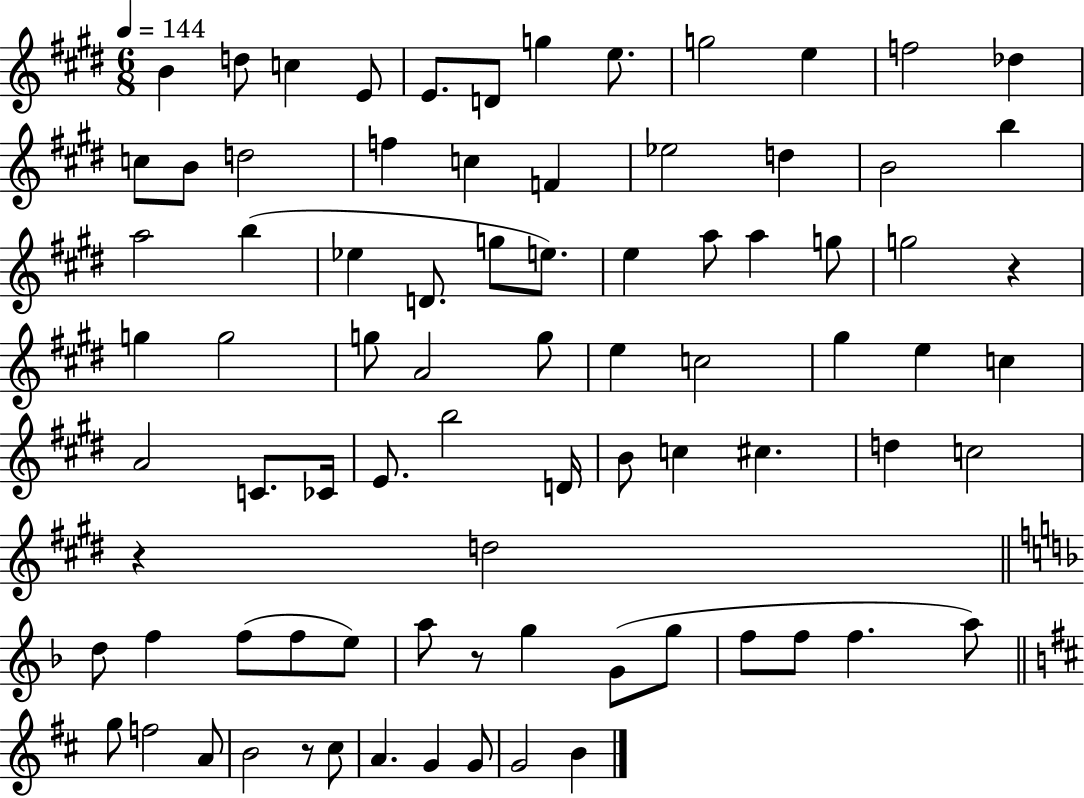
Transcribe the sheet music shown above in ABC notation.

X:1
T:
M:6/8
L:1/8
Q:1/4=144
K:E
B2 =d =c2 E | E3/2 =D =g2 e3/2 | =g4 e2 | =f4 _d2 |
=c B =d4 | =f2 =c2 =F2 | _e4 =d2 | B4 b2 |
a4 (b2 | _e2 =D3/2 =g =e3/2) | e2 a a2 =g | =g4 z2 |
=g2 =g4 | =g A4 =g | e2 =c4 | g2 e2 =c2 |
A4 =C3/2 _C/2 | E3/2 b4 =D/2 | B =c2 ^c3 | =d2 =c4 |
z2 =d4 ||
K:F
d f2 (f f e) | a z g2 (G g | f f f3 a) ||
K:D
g =f4 A | B4 z c | A3 G2 G | G4 B2 |]